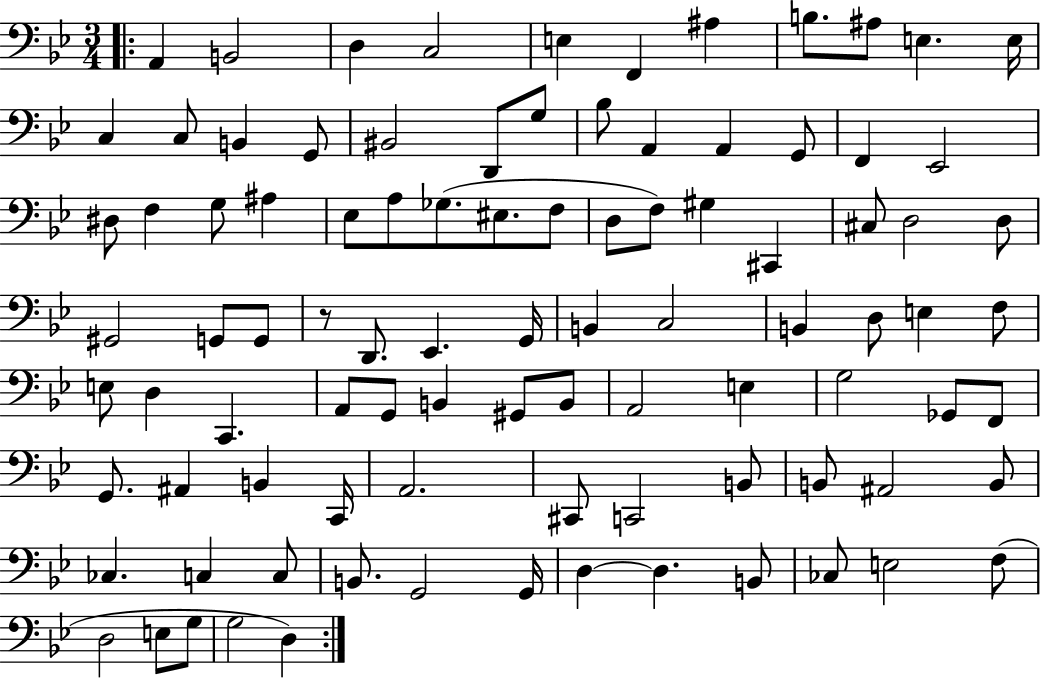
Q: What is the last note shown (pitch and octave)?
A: D3